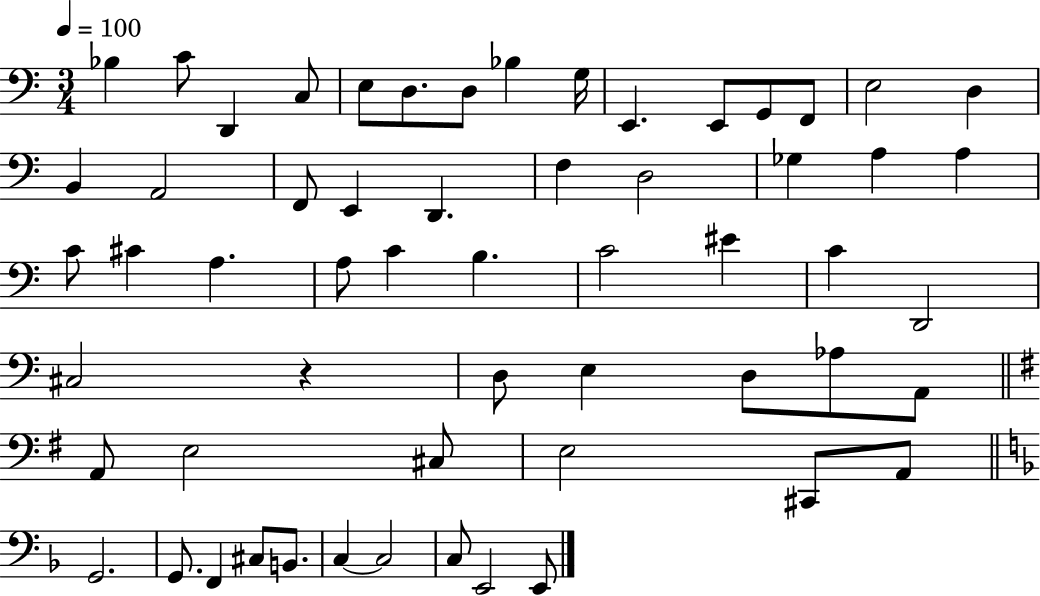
X:1
T:
M:3/4
L:1/8
Q:1/4=100
K:C clef=bass
_B,2 C D,,2 C, | E, D,3/2 D, _B,2 G,/2 | E,,3 E,, G,, F,, | E,4 D,2 |
B,,2 A,,4 | F,, E,,2 D,,3 | F,2 D,4 | _G,2 A,2 A,2 |
C ^C2 A,3 | A, C2 B,3 | C4 ^E2 | C2 D,,4 |
^C,4 z2 | D, E,2 D, _A, =A,, ||
K:G clef=bass
A,, E,4 ^C, | E,4 ^C,, A,, ||
K:Dm clef=bass
G,,6 | G,,3/2 F,,2 ^C, =B,,3/2 | C,2- C,4 | C, E,,4 E,, |]